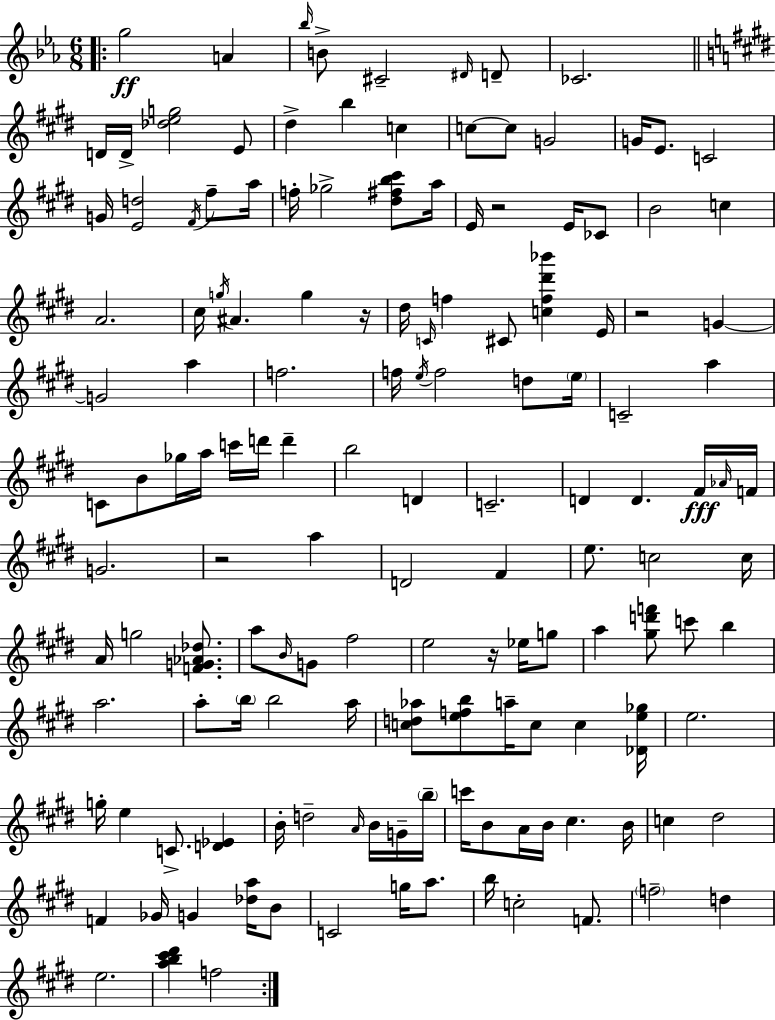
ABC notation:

X:1
T:
M:6/8
L:1/8
K:Eb
|: !ff!g4 =A2 | {b/2} !accent!=B !tenuto!^C4 {^D/2} !tenuto!=D | _C6 ||
K:E
=D/2 !accent!=D/2 [_de=g]4 E | !accent!d2 b2 =c2 | =c- =c =G4 | =G/2 E3/2 =C4 |
=G/2 [E=d]4 {/F/2} !tenuto!f a/2 | .=f/2 !accent!_g4 [d^fbc'] a/2 | E/2 z4 E/2 _C | B4 =c2 |
A6 | c/2 {/=g/2} ^A3 =g2 z/2 | d/2 {=C/2} =f2 ^C [=c=fd'_b']2 E/2 | z4 =G2- |
=G4 a2 | =f6 | =f/2 {/e/2} =f4 =d e/2 | !tenuto!=C4 a2 |
=C B _g/2 a/2 =c'/2 =d'/2 !tenuto!=d'2 | b4 =D2 | !tenuto!=C6 | =D2 =D3 !fff!F/2 {_A/2} =F/2 |
=G6 | z4 a2 | =D4 F2 | e3/2 =c4 =c/2 |
A/2 =g4 [=F=G_A_d]3/2 | a {B/2} =G f4 | e4 z/2 _e/2 =g | a2 [g=d'=f'] =c' b2 |
a6 | .a b/2 b4 a/2 | [=c=d_a] [e=fb] !tenuto!=a/2 =c =c2 [_De_g]/2 | e6 |
.=g/2 e2 !accent!=C3/2 [=D_E]2 | .B/2 !tenuto!=d4 {A/2} B/2 !tenuto!=G/2 !tenuto!b/2 | =c'/2 B A/2 B/2 ^c3 B/2 | =c2 d4 |
=F2 _G/2 =G2 [_da]/2 B | =C4 =g/2 a3/2 | b/2 .=c4 =F3/2 | !tenuto!=f4 =d2 |
e6 | [abc'd']2 =f4 :|